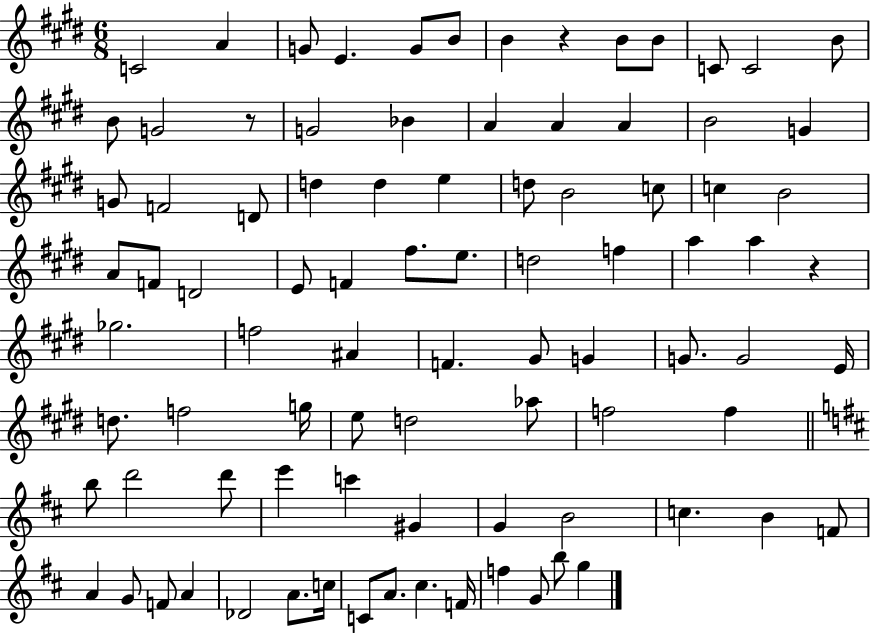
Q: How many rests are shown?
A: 3